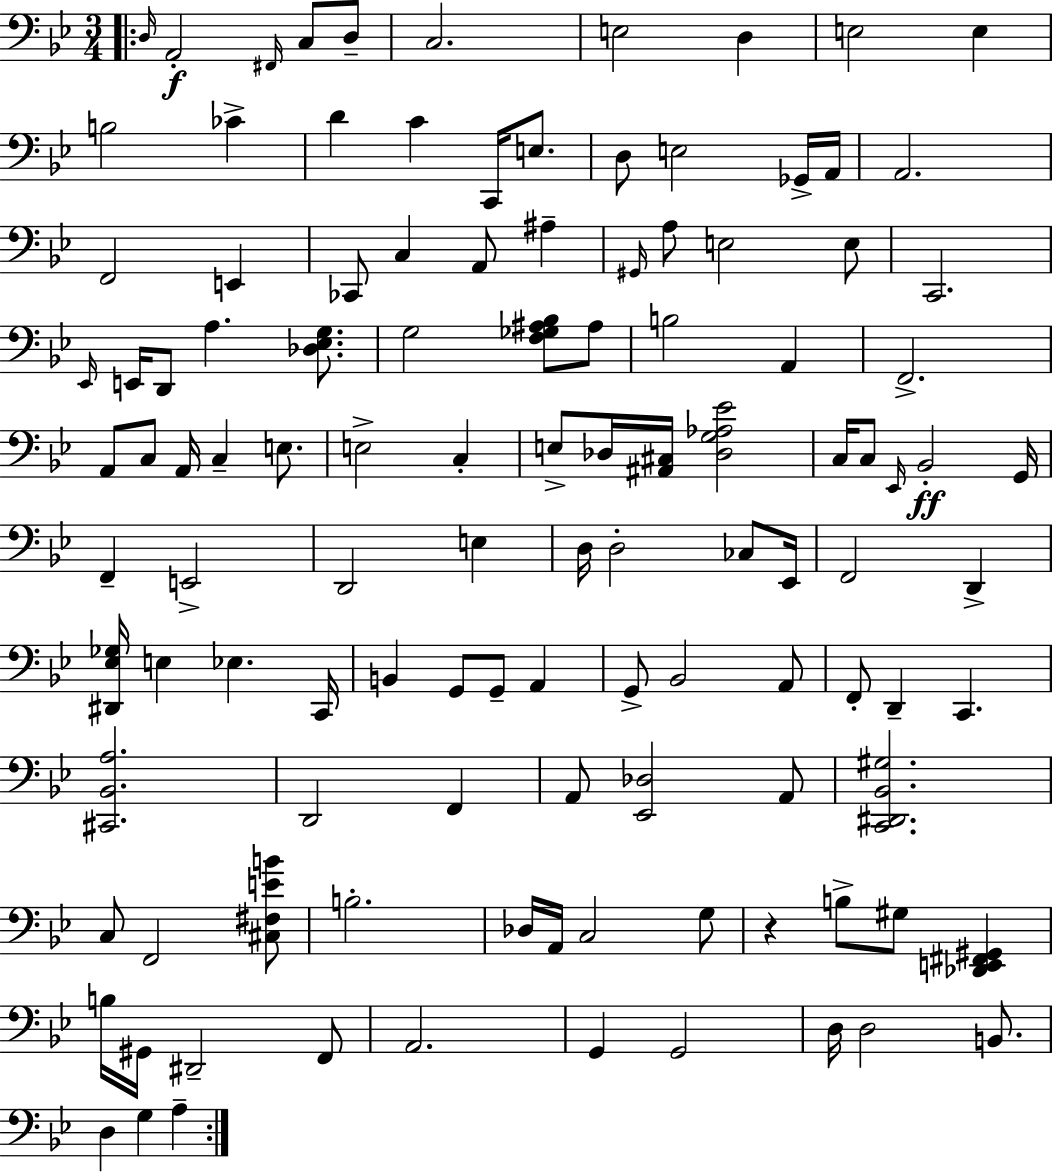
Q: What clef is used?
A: bass